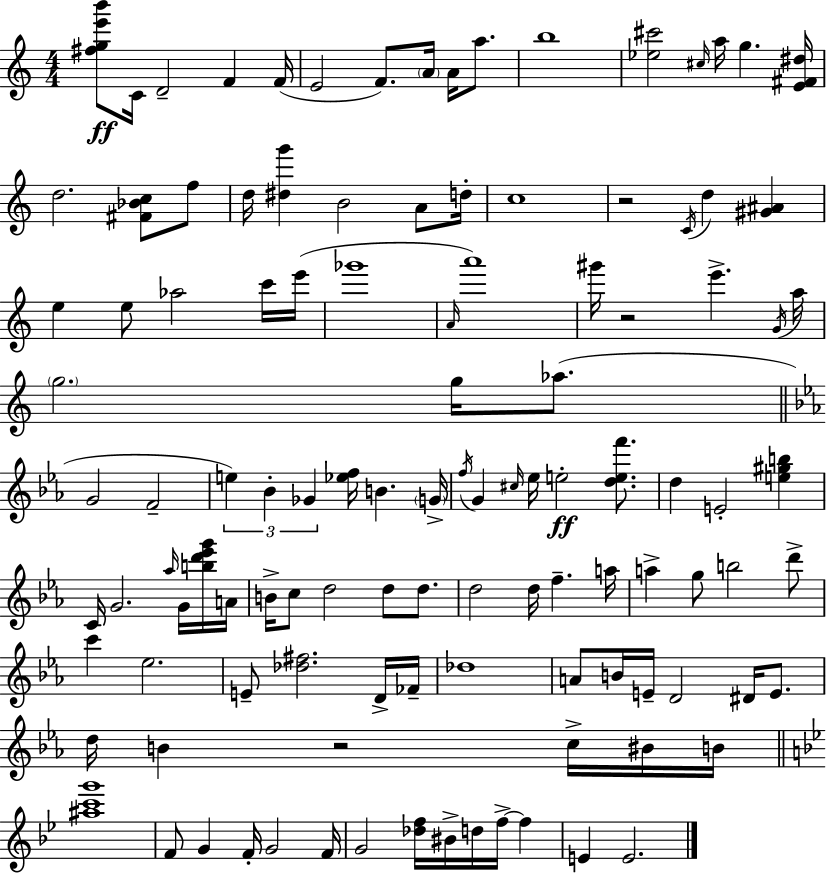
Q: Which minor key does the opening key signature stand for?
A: A minor